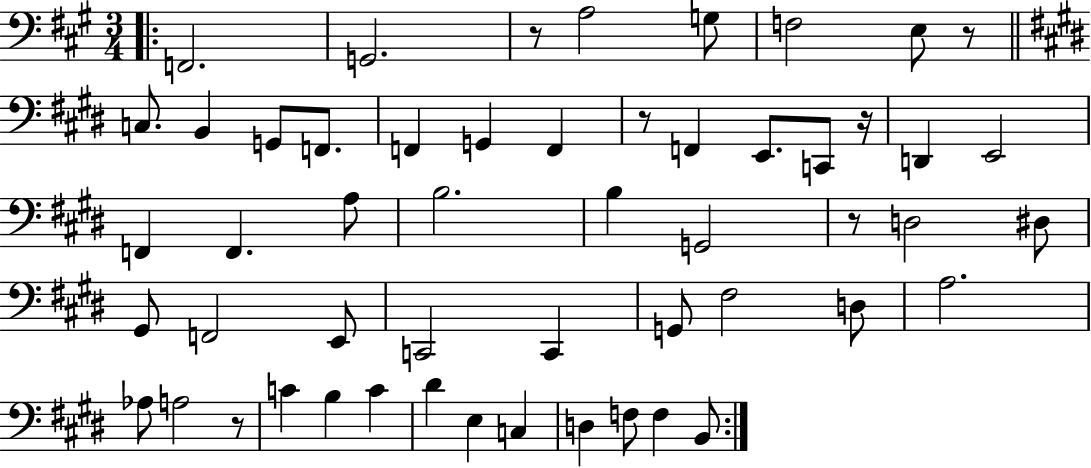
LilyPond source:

{
  \clef bass
  \numericTimeSignature
  \time 3/4
  \key a \major
  \repeat volta 2 { \bar ".|:" f,2. | g,2. | r8 a2 g8 | f2 e8 r8 | \break \bar "||" \break \key e \major c8. b,4 g,8 f,8. | f,4 g,4 f,4 | r8 f,4 e,8. c,8 r16 | d,4 e,2 | \break f,4 f,4. a8 | b2. | b4 g,2 | r8 d2 dis8 | \break gis,8 f,2 e,8 | c,2 c,4 | g,8 fis2 d8 | a2. | \break aes8 a2 r8 | c'4 b4 c'4 | dis'4 e4 c4 | d4 f8 f4 b,8 | \break }
}